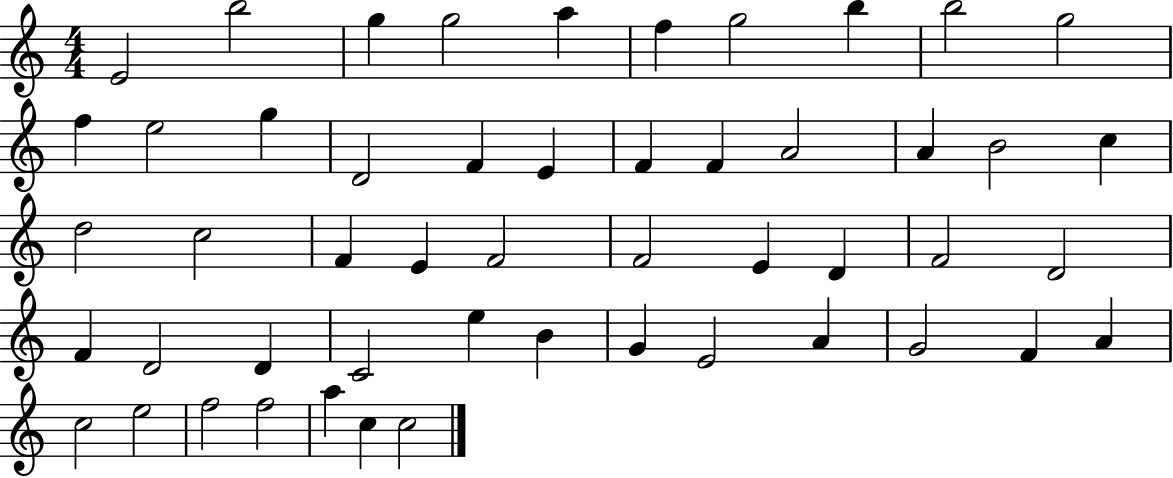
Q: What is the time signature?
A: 4/4